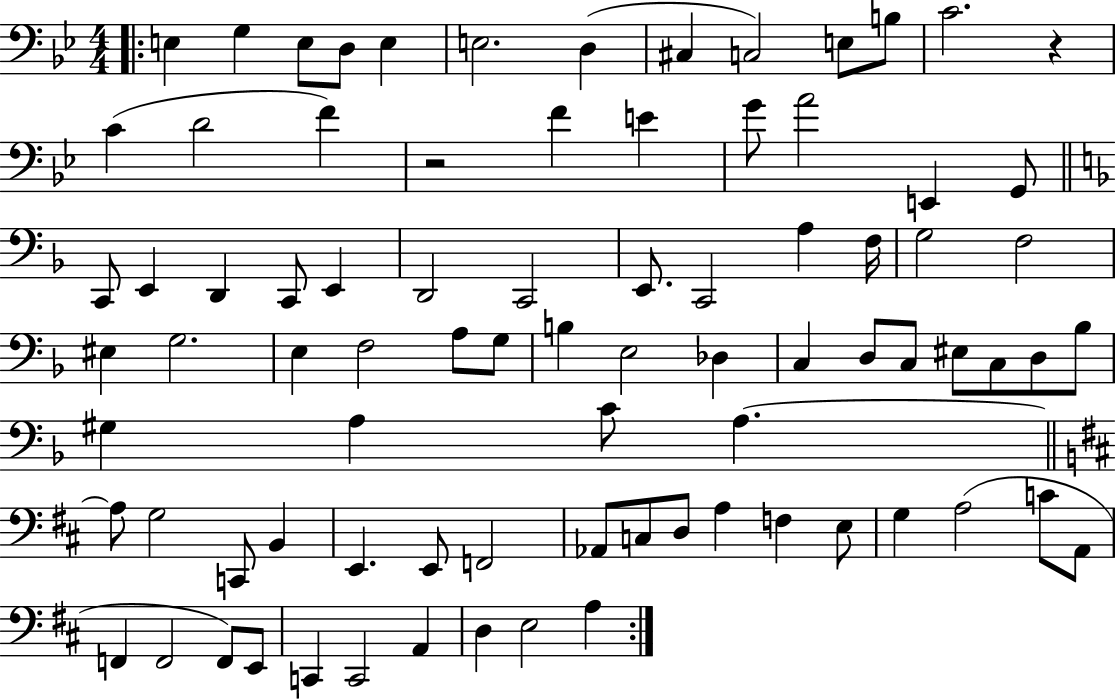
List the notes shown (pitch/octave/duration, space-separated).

E3/q G3/q E3/e D3/e E3/q E3/h. D3/q C#3/q C3/h E3/e B3/e C4/h. R/q C4/q D4/h F4/q R/h F4/q E4/q G4/e A4/h E2/q G2/e C2/e E2/q D2/q C2/e E2/q D2/h C2/h E2/e. C2/h A3/q F3/s G3/h F3/h E#3/q G3/h. E3/q F3/h A3/e G3/e B3/q E3/h Db3/q C3/q D3/e C3/e E#3/e C3/e D3/e Bb3/e G#3/q A3/q C4/e A3/q. A3/e G3/h C2/e B2/q E2/q. E2/e F2/h Ab2/e C3/e D3/e A3/q F3/q E3/e G3/q A3/h C4/e A2/e F2/q F2/h F2/e E2/e C2/q C2/h A2/q D3/q E3/h A3/q